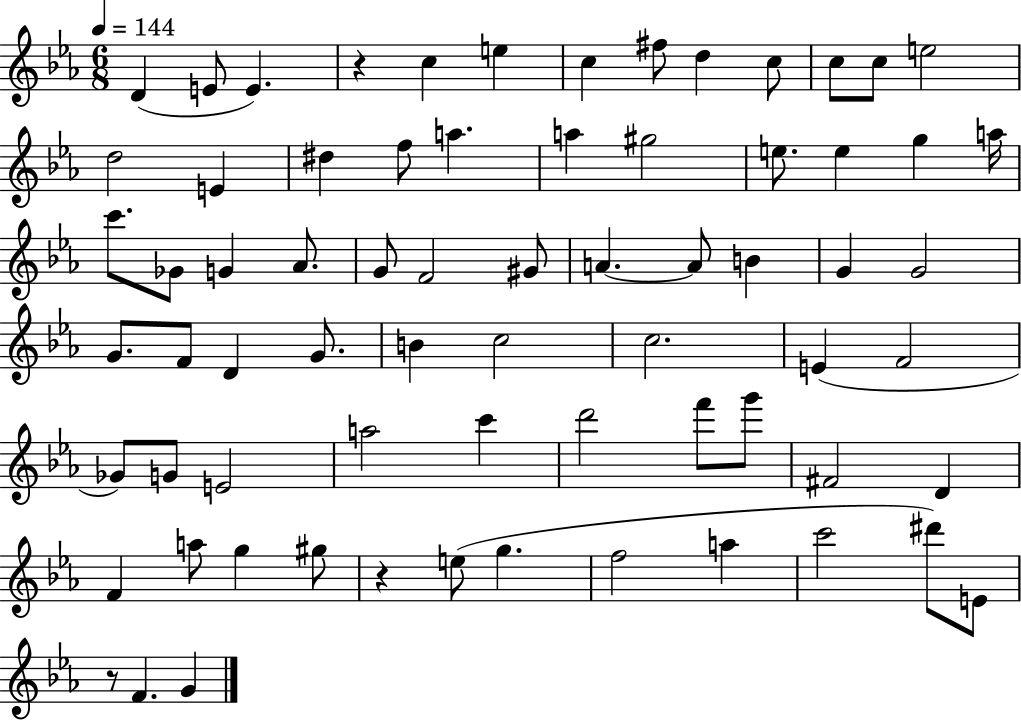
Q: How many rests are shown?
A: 3